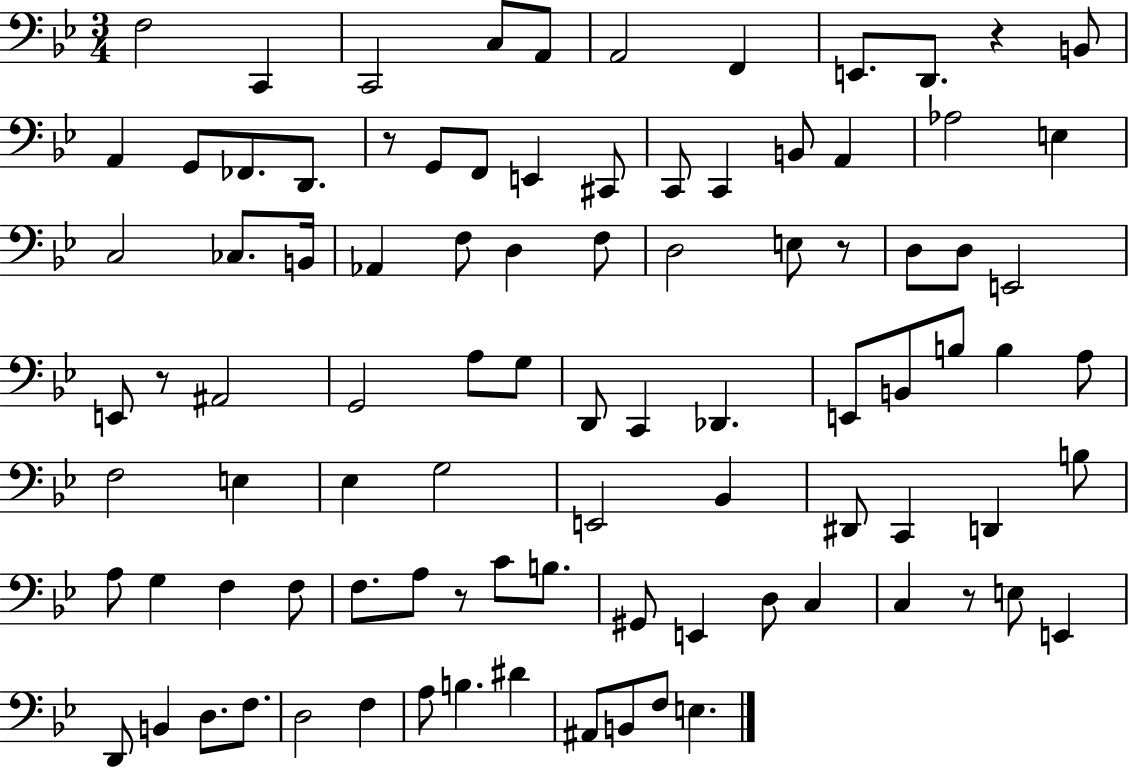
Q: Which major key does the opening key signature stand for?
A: Bb major